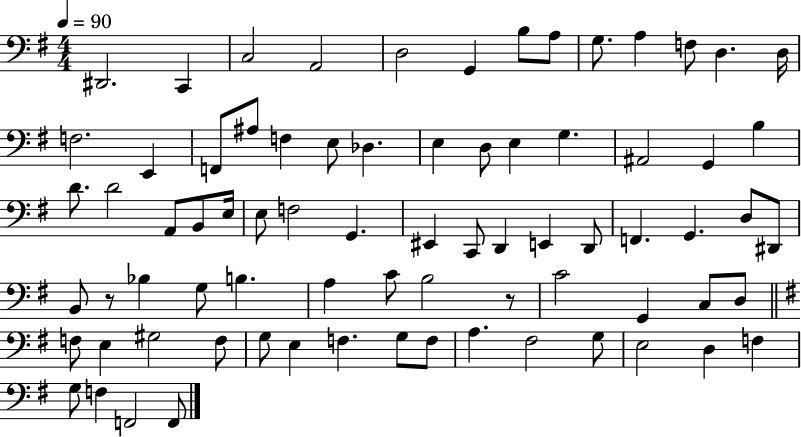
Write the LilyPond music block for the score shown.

{
  \clef bass
  \numericTimeSignature
  \time 4/4
  \key g \major
  \tempo 4 = 90
  dis,2. c,4 | c2 a,2 | d2 g,4 b8 a8 | g8. a4 f8 d4. d16 | \break f2. e,4 | f,8 ais8 f4 e8 des4. | e4 d8 e4 g4. | ais,2 g,4 b4 | \break d'8. d'2 a,8 b,8 e16 | e8 f2 g,4. | eis,4 c,8 d,4 e,4 d,8 | f,4. g,4. d8 dis,8 | \break b,8 r8 bes4 g8 b4. | a4 c'8 b2 r8 | c'2 g,4 c8 d8 | \bar "||" \break \key g \major f8 e4 gis2 f8 | g8 e4 f4. g8 f8 | a4. fis2 g8 | e2 d4 f4 | \break g8 f4 f,2 f,8 | \bar "|."
}